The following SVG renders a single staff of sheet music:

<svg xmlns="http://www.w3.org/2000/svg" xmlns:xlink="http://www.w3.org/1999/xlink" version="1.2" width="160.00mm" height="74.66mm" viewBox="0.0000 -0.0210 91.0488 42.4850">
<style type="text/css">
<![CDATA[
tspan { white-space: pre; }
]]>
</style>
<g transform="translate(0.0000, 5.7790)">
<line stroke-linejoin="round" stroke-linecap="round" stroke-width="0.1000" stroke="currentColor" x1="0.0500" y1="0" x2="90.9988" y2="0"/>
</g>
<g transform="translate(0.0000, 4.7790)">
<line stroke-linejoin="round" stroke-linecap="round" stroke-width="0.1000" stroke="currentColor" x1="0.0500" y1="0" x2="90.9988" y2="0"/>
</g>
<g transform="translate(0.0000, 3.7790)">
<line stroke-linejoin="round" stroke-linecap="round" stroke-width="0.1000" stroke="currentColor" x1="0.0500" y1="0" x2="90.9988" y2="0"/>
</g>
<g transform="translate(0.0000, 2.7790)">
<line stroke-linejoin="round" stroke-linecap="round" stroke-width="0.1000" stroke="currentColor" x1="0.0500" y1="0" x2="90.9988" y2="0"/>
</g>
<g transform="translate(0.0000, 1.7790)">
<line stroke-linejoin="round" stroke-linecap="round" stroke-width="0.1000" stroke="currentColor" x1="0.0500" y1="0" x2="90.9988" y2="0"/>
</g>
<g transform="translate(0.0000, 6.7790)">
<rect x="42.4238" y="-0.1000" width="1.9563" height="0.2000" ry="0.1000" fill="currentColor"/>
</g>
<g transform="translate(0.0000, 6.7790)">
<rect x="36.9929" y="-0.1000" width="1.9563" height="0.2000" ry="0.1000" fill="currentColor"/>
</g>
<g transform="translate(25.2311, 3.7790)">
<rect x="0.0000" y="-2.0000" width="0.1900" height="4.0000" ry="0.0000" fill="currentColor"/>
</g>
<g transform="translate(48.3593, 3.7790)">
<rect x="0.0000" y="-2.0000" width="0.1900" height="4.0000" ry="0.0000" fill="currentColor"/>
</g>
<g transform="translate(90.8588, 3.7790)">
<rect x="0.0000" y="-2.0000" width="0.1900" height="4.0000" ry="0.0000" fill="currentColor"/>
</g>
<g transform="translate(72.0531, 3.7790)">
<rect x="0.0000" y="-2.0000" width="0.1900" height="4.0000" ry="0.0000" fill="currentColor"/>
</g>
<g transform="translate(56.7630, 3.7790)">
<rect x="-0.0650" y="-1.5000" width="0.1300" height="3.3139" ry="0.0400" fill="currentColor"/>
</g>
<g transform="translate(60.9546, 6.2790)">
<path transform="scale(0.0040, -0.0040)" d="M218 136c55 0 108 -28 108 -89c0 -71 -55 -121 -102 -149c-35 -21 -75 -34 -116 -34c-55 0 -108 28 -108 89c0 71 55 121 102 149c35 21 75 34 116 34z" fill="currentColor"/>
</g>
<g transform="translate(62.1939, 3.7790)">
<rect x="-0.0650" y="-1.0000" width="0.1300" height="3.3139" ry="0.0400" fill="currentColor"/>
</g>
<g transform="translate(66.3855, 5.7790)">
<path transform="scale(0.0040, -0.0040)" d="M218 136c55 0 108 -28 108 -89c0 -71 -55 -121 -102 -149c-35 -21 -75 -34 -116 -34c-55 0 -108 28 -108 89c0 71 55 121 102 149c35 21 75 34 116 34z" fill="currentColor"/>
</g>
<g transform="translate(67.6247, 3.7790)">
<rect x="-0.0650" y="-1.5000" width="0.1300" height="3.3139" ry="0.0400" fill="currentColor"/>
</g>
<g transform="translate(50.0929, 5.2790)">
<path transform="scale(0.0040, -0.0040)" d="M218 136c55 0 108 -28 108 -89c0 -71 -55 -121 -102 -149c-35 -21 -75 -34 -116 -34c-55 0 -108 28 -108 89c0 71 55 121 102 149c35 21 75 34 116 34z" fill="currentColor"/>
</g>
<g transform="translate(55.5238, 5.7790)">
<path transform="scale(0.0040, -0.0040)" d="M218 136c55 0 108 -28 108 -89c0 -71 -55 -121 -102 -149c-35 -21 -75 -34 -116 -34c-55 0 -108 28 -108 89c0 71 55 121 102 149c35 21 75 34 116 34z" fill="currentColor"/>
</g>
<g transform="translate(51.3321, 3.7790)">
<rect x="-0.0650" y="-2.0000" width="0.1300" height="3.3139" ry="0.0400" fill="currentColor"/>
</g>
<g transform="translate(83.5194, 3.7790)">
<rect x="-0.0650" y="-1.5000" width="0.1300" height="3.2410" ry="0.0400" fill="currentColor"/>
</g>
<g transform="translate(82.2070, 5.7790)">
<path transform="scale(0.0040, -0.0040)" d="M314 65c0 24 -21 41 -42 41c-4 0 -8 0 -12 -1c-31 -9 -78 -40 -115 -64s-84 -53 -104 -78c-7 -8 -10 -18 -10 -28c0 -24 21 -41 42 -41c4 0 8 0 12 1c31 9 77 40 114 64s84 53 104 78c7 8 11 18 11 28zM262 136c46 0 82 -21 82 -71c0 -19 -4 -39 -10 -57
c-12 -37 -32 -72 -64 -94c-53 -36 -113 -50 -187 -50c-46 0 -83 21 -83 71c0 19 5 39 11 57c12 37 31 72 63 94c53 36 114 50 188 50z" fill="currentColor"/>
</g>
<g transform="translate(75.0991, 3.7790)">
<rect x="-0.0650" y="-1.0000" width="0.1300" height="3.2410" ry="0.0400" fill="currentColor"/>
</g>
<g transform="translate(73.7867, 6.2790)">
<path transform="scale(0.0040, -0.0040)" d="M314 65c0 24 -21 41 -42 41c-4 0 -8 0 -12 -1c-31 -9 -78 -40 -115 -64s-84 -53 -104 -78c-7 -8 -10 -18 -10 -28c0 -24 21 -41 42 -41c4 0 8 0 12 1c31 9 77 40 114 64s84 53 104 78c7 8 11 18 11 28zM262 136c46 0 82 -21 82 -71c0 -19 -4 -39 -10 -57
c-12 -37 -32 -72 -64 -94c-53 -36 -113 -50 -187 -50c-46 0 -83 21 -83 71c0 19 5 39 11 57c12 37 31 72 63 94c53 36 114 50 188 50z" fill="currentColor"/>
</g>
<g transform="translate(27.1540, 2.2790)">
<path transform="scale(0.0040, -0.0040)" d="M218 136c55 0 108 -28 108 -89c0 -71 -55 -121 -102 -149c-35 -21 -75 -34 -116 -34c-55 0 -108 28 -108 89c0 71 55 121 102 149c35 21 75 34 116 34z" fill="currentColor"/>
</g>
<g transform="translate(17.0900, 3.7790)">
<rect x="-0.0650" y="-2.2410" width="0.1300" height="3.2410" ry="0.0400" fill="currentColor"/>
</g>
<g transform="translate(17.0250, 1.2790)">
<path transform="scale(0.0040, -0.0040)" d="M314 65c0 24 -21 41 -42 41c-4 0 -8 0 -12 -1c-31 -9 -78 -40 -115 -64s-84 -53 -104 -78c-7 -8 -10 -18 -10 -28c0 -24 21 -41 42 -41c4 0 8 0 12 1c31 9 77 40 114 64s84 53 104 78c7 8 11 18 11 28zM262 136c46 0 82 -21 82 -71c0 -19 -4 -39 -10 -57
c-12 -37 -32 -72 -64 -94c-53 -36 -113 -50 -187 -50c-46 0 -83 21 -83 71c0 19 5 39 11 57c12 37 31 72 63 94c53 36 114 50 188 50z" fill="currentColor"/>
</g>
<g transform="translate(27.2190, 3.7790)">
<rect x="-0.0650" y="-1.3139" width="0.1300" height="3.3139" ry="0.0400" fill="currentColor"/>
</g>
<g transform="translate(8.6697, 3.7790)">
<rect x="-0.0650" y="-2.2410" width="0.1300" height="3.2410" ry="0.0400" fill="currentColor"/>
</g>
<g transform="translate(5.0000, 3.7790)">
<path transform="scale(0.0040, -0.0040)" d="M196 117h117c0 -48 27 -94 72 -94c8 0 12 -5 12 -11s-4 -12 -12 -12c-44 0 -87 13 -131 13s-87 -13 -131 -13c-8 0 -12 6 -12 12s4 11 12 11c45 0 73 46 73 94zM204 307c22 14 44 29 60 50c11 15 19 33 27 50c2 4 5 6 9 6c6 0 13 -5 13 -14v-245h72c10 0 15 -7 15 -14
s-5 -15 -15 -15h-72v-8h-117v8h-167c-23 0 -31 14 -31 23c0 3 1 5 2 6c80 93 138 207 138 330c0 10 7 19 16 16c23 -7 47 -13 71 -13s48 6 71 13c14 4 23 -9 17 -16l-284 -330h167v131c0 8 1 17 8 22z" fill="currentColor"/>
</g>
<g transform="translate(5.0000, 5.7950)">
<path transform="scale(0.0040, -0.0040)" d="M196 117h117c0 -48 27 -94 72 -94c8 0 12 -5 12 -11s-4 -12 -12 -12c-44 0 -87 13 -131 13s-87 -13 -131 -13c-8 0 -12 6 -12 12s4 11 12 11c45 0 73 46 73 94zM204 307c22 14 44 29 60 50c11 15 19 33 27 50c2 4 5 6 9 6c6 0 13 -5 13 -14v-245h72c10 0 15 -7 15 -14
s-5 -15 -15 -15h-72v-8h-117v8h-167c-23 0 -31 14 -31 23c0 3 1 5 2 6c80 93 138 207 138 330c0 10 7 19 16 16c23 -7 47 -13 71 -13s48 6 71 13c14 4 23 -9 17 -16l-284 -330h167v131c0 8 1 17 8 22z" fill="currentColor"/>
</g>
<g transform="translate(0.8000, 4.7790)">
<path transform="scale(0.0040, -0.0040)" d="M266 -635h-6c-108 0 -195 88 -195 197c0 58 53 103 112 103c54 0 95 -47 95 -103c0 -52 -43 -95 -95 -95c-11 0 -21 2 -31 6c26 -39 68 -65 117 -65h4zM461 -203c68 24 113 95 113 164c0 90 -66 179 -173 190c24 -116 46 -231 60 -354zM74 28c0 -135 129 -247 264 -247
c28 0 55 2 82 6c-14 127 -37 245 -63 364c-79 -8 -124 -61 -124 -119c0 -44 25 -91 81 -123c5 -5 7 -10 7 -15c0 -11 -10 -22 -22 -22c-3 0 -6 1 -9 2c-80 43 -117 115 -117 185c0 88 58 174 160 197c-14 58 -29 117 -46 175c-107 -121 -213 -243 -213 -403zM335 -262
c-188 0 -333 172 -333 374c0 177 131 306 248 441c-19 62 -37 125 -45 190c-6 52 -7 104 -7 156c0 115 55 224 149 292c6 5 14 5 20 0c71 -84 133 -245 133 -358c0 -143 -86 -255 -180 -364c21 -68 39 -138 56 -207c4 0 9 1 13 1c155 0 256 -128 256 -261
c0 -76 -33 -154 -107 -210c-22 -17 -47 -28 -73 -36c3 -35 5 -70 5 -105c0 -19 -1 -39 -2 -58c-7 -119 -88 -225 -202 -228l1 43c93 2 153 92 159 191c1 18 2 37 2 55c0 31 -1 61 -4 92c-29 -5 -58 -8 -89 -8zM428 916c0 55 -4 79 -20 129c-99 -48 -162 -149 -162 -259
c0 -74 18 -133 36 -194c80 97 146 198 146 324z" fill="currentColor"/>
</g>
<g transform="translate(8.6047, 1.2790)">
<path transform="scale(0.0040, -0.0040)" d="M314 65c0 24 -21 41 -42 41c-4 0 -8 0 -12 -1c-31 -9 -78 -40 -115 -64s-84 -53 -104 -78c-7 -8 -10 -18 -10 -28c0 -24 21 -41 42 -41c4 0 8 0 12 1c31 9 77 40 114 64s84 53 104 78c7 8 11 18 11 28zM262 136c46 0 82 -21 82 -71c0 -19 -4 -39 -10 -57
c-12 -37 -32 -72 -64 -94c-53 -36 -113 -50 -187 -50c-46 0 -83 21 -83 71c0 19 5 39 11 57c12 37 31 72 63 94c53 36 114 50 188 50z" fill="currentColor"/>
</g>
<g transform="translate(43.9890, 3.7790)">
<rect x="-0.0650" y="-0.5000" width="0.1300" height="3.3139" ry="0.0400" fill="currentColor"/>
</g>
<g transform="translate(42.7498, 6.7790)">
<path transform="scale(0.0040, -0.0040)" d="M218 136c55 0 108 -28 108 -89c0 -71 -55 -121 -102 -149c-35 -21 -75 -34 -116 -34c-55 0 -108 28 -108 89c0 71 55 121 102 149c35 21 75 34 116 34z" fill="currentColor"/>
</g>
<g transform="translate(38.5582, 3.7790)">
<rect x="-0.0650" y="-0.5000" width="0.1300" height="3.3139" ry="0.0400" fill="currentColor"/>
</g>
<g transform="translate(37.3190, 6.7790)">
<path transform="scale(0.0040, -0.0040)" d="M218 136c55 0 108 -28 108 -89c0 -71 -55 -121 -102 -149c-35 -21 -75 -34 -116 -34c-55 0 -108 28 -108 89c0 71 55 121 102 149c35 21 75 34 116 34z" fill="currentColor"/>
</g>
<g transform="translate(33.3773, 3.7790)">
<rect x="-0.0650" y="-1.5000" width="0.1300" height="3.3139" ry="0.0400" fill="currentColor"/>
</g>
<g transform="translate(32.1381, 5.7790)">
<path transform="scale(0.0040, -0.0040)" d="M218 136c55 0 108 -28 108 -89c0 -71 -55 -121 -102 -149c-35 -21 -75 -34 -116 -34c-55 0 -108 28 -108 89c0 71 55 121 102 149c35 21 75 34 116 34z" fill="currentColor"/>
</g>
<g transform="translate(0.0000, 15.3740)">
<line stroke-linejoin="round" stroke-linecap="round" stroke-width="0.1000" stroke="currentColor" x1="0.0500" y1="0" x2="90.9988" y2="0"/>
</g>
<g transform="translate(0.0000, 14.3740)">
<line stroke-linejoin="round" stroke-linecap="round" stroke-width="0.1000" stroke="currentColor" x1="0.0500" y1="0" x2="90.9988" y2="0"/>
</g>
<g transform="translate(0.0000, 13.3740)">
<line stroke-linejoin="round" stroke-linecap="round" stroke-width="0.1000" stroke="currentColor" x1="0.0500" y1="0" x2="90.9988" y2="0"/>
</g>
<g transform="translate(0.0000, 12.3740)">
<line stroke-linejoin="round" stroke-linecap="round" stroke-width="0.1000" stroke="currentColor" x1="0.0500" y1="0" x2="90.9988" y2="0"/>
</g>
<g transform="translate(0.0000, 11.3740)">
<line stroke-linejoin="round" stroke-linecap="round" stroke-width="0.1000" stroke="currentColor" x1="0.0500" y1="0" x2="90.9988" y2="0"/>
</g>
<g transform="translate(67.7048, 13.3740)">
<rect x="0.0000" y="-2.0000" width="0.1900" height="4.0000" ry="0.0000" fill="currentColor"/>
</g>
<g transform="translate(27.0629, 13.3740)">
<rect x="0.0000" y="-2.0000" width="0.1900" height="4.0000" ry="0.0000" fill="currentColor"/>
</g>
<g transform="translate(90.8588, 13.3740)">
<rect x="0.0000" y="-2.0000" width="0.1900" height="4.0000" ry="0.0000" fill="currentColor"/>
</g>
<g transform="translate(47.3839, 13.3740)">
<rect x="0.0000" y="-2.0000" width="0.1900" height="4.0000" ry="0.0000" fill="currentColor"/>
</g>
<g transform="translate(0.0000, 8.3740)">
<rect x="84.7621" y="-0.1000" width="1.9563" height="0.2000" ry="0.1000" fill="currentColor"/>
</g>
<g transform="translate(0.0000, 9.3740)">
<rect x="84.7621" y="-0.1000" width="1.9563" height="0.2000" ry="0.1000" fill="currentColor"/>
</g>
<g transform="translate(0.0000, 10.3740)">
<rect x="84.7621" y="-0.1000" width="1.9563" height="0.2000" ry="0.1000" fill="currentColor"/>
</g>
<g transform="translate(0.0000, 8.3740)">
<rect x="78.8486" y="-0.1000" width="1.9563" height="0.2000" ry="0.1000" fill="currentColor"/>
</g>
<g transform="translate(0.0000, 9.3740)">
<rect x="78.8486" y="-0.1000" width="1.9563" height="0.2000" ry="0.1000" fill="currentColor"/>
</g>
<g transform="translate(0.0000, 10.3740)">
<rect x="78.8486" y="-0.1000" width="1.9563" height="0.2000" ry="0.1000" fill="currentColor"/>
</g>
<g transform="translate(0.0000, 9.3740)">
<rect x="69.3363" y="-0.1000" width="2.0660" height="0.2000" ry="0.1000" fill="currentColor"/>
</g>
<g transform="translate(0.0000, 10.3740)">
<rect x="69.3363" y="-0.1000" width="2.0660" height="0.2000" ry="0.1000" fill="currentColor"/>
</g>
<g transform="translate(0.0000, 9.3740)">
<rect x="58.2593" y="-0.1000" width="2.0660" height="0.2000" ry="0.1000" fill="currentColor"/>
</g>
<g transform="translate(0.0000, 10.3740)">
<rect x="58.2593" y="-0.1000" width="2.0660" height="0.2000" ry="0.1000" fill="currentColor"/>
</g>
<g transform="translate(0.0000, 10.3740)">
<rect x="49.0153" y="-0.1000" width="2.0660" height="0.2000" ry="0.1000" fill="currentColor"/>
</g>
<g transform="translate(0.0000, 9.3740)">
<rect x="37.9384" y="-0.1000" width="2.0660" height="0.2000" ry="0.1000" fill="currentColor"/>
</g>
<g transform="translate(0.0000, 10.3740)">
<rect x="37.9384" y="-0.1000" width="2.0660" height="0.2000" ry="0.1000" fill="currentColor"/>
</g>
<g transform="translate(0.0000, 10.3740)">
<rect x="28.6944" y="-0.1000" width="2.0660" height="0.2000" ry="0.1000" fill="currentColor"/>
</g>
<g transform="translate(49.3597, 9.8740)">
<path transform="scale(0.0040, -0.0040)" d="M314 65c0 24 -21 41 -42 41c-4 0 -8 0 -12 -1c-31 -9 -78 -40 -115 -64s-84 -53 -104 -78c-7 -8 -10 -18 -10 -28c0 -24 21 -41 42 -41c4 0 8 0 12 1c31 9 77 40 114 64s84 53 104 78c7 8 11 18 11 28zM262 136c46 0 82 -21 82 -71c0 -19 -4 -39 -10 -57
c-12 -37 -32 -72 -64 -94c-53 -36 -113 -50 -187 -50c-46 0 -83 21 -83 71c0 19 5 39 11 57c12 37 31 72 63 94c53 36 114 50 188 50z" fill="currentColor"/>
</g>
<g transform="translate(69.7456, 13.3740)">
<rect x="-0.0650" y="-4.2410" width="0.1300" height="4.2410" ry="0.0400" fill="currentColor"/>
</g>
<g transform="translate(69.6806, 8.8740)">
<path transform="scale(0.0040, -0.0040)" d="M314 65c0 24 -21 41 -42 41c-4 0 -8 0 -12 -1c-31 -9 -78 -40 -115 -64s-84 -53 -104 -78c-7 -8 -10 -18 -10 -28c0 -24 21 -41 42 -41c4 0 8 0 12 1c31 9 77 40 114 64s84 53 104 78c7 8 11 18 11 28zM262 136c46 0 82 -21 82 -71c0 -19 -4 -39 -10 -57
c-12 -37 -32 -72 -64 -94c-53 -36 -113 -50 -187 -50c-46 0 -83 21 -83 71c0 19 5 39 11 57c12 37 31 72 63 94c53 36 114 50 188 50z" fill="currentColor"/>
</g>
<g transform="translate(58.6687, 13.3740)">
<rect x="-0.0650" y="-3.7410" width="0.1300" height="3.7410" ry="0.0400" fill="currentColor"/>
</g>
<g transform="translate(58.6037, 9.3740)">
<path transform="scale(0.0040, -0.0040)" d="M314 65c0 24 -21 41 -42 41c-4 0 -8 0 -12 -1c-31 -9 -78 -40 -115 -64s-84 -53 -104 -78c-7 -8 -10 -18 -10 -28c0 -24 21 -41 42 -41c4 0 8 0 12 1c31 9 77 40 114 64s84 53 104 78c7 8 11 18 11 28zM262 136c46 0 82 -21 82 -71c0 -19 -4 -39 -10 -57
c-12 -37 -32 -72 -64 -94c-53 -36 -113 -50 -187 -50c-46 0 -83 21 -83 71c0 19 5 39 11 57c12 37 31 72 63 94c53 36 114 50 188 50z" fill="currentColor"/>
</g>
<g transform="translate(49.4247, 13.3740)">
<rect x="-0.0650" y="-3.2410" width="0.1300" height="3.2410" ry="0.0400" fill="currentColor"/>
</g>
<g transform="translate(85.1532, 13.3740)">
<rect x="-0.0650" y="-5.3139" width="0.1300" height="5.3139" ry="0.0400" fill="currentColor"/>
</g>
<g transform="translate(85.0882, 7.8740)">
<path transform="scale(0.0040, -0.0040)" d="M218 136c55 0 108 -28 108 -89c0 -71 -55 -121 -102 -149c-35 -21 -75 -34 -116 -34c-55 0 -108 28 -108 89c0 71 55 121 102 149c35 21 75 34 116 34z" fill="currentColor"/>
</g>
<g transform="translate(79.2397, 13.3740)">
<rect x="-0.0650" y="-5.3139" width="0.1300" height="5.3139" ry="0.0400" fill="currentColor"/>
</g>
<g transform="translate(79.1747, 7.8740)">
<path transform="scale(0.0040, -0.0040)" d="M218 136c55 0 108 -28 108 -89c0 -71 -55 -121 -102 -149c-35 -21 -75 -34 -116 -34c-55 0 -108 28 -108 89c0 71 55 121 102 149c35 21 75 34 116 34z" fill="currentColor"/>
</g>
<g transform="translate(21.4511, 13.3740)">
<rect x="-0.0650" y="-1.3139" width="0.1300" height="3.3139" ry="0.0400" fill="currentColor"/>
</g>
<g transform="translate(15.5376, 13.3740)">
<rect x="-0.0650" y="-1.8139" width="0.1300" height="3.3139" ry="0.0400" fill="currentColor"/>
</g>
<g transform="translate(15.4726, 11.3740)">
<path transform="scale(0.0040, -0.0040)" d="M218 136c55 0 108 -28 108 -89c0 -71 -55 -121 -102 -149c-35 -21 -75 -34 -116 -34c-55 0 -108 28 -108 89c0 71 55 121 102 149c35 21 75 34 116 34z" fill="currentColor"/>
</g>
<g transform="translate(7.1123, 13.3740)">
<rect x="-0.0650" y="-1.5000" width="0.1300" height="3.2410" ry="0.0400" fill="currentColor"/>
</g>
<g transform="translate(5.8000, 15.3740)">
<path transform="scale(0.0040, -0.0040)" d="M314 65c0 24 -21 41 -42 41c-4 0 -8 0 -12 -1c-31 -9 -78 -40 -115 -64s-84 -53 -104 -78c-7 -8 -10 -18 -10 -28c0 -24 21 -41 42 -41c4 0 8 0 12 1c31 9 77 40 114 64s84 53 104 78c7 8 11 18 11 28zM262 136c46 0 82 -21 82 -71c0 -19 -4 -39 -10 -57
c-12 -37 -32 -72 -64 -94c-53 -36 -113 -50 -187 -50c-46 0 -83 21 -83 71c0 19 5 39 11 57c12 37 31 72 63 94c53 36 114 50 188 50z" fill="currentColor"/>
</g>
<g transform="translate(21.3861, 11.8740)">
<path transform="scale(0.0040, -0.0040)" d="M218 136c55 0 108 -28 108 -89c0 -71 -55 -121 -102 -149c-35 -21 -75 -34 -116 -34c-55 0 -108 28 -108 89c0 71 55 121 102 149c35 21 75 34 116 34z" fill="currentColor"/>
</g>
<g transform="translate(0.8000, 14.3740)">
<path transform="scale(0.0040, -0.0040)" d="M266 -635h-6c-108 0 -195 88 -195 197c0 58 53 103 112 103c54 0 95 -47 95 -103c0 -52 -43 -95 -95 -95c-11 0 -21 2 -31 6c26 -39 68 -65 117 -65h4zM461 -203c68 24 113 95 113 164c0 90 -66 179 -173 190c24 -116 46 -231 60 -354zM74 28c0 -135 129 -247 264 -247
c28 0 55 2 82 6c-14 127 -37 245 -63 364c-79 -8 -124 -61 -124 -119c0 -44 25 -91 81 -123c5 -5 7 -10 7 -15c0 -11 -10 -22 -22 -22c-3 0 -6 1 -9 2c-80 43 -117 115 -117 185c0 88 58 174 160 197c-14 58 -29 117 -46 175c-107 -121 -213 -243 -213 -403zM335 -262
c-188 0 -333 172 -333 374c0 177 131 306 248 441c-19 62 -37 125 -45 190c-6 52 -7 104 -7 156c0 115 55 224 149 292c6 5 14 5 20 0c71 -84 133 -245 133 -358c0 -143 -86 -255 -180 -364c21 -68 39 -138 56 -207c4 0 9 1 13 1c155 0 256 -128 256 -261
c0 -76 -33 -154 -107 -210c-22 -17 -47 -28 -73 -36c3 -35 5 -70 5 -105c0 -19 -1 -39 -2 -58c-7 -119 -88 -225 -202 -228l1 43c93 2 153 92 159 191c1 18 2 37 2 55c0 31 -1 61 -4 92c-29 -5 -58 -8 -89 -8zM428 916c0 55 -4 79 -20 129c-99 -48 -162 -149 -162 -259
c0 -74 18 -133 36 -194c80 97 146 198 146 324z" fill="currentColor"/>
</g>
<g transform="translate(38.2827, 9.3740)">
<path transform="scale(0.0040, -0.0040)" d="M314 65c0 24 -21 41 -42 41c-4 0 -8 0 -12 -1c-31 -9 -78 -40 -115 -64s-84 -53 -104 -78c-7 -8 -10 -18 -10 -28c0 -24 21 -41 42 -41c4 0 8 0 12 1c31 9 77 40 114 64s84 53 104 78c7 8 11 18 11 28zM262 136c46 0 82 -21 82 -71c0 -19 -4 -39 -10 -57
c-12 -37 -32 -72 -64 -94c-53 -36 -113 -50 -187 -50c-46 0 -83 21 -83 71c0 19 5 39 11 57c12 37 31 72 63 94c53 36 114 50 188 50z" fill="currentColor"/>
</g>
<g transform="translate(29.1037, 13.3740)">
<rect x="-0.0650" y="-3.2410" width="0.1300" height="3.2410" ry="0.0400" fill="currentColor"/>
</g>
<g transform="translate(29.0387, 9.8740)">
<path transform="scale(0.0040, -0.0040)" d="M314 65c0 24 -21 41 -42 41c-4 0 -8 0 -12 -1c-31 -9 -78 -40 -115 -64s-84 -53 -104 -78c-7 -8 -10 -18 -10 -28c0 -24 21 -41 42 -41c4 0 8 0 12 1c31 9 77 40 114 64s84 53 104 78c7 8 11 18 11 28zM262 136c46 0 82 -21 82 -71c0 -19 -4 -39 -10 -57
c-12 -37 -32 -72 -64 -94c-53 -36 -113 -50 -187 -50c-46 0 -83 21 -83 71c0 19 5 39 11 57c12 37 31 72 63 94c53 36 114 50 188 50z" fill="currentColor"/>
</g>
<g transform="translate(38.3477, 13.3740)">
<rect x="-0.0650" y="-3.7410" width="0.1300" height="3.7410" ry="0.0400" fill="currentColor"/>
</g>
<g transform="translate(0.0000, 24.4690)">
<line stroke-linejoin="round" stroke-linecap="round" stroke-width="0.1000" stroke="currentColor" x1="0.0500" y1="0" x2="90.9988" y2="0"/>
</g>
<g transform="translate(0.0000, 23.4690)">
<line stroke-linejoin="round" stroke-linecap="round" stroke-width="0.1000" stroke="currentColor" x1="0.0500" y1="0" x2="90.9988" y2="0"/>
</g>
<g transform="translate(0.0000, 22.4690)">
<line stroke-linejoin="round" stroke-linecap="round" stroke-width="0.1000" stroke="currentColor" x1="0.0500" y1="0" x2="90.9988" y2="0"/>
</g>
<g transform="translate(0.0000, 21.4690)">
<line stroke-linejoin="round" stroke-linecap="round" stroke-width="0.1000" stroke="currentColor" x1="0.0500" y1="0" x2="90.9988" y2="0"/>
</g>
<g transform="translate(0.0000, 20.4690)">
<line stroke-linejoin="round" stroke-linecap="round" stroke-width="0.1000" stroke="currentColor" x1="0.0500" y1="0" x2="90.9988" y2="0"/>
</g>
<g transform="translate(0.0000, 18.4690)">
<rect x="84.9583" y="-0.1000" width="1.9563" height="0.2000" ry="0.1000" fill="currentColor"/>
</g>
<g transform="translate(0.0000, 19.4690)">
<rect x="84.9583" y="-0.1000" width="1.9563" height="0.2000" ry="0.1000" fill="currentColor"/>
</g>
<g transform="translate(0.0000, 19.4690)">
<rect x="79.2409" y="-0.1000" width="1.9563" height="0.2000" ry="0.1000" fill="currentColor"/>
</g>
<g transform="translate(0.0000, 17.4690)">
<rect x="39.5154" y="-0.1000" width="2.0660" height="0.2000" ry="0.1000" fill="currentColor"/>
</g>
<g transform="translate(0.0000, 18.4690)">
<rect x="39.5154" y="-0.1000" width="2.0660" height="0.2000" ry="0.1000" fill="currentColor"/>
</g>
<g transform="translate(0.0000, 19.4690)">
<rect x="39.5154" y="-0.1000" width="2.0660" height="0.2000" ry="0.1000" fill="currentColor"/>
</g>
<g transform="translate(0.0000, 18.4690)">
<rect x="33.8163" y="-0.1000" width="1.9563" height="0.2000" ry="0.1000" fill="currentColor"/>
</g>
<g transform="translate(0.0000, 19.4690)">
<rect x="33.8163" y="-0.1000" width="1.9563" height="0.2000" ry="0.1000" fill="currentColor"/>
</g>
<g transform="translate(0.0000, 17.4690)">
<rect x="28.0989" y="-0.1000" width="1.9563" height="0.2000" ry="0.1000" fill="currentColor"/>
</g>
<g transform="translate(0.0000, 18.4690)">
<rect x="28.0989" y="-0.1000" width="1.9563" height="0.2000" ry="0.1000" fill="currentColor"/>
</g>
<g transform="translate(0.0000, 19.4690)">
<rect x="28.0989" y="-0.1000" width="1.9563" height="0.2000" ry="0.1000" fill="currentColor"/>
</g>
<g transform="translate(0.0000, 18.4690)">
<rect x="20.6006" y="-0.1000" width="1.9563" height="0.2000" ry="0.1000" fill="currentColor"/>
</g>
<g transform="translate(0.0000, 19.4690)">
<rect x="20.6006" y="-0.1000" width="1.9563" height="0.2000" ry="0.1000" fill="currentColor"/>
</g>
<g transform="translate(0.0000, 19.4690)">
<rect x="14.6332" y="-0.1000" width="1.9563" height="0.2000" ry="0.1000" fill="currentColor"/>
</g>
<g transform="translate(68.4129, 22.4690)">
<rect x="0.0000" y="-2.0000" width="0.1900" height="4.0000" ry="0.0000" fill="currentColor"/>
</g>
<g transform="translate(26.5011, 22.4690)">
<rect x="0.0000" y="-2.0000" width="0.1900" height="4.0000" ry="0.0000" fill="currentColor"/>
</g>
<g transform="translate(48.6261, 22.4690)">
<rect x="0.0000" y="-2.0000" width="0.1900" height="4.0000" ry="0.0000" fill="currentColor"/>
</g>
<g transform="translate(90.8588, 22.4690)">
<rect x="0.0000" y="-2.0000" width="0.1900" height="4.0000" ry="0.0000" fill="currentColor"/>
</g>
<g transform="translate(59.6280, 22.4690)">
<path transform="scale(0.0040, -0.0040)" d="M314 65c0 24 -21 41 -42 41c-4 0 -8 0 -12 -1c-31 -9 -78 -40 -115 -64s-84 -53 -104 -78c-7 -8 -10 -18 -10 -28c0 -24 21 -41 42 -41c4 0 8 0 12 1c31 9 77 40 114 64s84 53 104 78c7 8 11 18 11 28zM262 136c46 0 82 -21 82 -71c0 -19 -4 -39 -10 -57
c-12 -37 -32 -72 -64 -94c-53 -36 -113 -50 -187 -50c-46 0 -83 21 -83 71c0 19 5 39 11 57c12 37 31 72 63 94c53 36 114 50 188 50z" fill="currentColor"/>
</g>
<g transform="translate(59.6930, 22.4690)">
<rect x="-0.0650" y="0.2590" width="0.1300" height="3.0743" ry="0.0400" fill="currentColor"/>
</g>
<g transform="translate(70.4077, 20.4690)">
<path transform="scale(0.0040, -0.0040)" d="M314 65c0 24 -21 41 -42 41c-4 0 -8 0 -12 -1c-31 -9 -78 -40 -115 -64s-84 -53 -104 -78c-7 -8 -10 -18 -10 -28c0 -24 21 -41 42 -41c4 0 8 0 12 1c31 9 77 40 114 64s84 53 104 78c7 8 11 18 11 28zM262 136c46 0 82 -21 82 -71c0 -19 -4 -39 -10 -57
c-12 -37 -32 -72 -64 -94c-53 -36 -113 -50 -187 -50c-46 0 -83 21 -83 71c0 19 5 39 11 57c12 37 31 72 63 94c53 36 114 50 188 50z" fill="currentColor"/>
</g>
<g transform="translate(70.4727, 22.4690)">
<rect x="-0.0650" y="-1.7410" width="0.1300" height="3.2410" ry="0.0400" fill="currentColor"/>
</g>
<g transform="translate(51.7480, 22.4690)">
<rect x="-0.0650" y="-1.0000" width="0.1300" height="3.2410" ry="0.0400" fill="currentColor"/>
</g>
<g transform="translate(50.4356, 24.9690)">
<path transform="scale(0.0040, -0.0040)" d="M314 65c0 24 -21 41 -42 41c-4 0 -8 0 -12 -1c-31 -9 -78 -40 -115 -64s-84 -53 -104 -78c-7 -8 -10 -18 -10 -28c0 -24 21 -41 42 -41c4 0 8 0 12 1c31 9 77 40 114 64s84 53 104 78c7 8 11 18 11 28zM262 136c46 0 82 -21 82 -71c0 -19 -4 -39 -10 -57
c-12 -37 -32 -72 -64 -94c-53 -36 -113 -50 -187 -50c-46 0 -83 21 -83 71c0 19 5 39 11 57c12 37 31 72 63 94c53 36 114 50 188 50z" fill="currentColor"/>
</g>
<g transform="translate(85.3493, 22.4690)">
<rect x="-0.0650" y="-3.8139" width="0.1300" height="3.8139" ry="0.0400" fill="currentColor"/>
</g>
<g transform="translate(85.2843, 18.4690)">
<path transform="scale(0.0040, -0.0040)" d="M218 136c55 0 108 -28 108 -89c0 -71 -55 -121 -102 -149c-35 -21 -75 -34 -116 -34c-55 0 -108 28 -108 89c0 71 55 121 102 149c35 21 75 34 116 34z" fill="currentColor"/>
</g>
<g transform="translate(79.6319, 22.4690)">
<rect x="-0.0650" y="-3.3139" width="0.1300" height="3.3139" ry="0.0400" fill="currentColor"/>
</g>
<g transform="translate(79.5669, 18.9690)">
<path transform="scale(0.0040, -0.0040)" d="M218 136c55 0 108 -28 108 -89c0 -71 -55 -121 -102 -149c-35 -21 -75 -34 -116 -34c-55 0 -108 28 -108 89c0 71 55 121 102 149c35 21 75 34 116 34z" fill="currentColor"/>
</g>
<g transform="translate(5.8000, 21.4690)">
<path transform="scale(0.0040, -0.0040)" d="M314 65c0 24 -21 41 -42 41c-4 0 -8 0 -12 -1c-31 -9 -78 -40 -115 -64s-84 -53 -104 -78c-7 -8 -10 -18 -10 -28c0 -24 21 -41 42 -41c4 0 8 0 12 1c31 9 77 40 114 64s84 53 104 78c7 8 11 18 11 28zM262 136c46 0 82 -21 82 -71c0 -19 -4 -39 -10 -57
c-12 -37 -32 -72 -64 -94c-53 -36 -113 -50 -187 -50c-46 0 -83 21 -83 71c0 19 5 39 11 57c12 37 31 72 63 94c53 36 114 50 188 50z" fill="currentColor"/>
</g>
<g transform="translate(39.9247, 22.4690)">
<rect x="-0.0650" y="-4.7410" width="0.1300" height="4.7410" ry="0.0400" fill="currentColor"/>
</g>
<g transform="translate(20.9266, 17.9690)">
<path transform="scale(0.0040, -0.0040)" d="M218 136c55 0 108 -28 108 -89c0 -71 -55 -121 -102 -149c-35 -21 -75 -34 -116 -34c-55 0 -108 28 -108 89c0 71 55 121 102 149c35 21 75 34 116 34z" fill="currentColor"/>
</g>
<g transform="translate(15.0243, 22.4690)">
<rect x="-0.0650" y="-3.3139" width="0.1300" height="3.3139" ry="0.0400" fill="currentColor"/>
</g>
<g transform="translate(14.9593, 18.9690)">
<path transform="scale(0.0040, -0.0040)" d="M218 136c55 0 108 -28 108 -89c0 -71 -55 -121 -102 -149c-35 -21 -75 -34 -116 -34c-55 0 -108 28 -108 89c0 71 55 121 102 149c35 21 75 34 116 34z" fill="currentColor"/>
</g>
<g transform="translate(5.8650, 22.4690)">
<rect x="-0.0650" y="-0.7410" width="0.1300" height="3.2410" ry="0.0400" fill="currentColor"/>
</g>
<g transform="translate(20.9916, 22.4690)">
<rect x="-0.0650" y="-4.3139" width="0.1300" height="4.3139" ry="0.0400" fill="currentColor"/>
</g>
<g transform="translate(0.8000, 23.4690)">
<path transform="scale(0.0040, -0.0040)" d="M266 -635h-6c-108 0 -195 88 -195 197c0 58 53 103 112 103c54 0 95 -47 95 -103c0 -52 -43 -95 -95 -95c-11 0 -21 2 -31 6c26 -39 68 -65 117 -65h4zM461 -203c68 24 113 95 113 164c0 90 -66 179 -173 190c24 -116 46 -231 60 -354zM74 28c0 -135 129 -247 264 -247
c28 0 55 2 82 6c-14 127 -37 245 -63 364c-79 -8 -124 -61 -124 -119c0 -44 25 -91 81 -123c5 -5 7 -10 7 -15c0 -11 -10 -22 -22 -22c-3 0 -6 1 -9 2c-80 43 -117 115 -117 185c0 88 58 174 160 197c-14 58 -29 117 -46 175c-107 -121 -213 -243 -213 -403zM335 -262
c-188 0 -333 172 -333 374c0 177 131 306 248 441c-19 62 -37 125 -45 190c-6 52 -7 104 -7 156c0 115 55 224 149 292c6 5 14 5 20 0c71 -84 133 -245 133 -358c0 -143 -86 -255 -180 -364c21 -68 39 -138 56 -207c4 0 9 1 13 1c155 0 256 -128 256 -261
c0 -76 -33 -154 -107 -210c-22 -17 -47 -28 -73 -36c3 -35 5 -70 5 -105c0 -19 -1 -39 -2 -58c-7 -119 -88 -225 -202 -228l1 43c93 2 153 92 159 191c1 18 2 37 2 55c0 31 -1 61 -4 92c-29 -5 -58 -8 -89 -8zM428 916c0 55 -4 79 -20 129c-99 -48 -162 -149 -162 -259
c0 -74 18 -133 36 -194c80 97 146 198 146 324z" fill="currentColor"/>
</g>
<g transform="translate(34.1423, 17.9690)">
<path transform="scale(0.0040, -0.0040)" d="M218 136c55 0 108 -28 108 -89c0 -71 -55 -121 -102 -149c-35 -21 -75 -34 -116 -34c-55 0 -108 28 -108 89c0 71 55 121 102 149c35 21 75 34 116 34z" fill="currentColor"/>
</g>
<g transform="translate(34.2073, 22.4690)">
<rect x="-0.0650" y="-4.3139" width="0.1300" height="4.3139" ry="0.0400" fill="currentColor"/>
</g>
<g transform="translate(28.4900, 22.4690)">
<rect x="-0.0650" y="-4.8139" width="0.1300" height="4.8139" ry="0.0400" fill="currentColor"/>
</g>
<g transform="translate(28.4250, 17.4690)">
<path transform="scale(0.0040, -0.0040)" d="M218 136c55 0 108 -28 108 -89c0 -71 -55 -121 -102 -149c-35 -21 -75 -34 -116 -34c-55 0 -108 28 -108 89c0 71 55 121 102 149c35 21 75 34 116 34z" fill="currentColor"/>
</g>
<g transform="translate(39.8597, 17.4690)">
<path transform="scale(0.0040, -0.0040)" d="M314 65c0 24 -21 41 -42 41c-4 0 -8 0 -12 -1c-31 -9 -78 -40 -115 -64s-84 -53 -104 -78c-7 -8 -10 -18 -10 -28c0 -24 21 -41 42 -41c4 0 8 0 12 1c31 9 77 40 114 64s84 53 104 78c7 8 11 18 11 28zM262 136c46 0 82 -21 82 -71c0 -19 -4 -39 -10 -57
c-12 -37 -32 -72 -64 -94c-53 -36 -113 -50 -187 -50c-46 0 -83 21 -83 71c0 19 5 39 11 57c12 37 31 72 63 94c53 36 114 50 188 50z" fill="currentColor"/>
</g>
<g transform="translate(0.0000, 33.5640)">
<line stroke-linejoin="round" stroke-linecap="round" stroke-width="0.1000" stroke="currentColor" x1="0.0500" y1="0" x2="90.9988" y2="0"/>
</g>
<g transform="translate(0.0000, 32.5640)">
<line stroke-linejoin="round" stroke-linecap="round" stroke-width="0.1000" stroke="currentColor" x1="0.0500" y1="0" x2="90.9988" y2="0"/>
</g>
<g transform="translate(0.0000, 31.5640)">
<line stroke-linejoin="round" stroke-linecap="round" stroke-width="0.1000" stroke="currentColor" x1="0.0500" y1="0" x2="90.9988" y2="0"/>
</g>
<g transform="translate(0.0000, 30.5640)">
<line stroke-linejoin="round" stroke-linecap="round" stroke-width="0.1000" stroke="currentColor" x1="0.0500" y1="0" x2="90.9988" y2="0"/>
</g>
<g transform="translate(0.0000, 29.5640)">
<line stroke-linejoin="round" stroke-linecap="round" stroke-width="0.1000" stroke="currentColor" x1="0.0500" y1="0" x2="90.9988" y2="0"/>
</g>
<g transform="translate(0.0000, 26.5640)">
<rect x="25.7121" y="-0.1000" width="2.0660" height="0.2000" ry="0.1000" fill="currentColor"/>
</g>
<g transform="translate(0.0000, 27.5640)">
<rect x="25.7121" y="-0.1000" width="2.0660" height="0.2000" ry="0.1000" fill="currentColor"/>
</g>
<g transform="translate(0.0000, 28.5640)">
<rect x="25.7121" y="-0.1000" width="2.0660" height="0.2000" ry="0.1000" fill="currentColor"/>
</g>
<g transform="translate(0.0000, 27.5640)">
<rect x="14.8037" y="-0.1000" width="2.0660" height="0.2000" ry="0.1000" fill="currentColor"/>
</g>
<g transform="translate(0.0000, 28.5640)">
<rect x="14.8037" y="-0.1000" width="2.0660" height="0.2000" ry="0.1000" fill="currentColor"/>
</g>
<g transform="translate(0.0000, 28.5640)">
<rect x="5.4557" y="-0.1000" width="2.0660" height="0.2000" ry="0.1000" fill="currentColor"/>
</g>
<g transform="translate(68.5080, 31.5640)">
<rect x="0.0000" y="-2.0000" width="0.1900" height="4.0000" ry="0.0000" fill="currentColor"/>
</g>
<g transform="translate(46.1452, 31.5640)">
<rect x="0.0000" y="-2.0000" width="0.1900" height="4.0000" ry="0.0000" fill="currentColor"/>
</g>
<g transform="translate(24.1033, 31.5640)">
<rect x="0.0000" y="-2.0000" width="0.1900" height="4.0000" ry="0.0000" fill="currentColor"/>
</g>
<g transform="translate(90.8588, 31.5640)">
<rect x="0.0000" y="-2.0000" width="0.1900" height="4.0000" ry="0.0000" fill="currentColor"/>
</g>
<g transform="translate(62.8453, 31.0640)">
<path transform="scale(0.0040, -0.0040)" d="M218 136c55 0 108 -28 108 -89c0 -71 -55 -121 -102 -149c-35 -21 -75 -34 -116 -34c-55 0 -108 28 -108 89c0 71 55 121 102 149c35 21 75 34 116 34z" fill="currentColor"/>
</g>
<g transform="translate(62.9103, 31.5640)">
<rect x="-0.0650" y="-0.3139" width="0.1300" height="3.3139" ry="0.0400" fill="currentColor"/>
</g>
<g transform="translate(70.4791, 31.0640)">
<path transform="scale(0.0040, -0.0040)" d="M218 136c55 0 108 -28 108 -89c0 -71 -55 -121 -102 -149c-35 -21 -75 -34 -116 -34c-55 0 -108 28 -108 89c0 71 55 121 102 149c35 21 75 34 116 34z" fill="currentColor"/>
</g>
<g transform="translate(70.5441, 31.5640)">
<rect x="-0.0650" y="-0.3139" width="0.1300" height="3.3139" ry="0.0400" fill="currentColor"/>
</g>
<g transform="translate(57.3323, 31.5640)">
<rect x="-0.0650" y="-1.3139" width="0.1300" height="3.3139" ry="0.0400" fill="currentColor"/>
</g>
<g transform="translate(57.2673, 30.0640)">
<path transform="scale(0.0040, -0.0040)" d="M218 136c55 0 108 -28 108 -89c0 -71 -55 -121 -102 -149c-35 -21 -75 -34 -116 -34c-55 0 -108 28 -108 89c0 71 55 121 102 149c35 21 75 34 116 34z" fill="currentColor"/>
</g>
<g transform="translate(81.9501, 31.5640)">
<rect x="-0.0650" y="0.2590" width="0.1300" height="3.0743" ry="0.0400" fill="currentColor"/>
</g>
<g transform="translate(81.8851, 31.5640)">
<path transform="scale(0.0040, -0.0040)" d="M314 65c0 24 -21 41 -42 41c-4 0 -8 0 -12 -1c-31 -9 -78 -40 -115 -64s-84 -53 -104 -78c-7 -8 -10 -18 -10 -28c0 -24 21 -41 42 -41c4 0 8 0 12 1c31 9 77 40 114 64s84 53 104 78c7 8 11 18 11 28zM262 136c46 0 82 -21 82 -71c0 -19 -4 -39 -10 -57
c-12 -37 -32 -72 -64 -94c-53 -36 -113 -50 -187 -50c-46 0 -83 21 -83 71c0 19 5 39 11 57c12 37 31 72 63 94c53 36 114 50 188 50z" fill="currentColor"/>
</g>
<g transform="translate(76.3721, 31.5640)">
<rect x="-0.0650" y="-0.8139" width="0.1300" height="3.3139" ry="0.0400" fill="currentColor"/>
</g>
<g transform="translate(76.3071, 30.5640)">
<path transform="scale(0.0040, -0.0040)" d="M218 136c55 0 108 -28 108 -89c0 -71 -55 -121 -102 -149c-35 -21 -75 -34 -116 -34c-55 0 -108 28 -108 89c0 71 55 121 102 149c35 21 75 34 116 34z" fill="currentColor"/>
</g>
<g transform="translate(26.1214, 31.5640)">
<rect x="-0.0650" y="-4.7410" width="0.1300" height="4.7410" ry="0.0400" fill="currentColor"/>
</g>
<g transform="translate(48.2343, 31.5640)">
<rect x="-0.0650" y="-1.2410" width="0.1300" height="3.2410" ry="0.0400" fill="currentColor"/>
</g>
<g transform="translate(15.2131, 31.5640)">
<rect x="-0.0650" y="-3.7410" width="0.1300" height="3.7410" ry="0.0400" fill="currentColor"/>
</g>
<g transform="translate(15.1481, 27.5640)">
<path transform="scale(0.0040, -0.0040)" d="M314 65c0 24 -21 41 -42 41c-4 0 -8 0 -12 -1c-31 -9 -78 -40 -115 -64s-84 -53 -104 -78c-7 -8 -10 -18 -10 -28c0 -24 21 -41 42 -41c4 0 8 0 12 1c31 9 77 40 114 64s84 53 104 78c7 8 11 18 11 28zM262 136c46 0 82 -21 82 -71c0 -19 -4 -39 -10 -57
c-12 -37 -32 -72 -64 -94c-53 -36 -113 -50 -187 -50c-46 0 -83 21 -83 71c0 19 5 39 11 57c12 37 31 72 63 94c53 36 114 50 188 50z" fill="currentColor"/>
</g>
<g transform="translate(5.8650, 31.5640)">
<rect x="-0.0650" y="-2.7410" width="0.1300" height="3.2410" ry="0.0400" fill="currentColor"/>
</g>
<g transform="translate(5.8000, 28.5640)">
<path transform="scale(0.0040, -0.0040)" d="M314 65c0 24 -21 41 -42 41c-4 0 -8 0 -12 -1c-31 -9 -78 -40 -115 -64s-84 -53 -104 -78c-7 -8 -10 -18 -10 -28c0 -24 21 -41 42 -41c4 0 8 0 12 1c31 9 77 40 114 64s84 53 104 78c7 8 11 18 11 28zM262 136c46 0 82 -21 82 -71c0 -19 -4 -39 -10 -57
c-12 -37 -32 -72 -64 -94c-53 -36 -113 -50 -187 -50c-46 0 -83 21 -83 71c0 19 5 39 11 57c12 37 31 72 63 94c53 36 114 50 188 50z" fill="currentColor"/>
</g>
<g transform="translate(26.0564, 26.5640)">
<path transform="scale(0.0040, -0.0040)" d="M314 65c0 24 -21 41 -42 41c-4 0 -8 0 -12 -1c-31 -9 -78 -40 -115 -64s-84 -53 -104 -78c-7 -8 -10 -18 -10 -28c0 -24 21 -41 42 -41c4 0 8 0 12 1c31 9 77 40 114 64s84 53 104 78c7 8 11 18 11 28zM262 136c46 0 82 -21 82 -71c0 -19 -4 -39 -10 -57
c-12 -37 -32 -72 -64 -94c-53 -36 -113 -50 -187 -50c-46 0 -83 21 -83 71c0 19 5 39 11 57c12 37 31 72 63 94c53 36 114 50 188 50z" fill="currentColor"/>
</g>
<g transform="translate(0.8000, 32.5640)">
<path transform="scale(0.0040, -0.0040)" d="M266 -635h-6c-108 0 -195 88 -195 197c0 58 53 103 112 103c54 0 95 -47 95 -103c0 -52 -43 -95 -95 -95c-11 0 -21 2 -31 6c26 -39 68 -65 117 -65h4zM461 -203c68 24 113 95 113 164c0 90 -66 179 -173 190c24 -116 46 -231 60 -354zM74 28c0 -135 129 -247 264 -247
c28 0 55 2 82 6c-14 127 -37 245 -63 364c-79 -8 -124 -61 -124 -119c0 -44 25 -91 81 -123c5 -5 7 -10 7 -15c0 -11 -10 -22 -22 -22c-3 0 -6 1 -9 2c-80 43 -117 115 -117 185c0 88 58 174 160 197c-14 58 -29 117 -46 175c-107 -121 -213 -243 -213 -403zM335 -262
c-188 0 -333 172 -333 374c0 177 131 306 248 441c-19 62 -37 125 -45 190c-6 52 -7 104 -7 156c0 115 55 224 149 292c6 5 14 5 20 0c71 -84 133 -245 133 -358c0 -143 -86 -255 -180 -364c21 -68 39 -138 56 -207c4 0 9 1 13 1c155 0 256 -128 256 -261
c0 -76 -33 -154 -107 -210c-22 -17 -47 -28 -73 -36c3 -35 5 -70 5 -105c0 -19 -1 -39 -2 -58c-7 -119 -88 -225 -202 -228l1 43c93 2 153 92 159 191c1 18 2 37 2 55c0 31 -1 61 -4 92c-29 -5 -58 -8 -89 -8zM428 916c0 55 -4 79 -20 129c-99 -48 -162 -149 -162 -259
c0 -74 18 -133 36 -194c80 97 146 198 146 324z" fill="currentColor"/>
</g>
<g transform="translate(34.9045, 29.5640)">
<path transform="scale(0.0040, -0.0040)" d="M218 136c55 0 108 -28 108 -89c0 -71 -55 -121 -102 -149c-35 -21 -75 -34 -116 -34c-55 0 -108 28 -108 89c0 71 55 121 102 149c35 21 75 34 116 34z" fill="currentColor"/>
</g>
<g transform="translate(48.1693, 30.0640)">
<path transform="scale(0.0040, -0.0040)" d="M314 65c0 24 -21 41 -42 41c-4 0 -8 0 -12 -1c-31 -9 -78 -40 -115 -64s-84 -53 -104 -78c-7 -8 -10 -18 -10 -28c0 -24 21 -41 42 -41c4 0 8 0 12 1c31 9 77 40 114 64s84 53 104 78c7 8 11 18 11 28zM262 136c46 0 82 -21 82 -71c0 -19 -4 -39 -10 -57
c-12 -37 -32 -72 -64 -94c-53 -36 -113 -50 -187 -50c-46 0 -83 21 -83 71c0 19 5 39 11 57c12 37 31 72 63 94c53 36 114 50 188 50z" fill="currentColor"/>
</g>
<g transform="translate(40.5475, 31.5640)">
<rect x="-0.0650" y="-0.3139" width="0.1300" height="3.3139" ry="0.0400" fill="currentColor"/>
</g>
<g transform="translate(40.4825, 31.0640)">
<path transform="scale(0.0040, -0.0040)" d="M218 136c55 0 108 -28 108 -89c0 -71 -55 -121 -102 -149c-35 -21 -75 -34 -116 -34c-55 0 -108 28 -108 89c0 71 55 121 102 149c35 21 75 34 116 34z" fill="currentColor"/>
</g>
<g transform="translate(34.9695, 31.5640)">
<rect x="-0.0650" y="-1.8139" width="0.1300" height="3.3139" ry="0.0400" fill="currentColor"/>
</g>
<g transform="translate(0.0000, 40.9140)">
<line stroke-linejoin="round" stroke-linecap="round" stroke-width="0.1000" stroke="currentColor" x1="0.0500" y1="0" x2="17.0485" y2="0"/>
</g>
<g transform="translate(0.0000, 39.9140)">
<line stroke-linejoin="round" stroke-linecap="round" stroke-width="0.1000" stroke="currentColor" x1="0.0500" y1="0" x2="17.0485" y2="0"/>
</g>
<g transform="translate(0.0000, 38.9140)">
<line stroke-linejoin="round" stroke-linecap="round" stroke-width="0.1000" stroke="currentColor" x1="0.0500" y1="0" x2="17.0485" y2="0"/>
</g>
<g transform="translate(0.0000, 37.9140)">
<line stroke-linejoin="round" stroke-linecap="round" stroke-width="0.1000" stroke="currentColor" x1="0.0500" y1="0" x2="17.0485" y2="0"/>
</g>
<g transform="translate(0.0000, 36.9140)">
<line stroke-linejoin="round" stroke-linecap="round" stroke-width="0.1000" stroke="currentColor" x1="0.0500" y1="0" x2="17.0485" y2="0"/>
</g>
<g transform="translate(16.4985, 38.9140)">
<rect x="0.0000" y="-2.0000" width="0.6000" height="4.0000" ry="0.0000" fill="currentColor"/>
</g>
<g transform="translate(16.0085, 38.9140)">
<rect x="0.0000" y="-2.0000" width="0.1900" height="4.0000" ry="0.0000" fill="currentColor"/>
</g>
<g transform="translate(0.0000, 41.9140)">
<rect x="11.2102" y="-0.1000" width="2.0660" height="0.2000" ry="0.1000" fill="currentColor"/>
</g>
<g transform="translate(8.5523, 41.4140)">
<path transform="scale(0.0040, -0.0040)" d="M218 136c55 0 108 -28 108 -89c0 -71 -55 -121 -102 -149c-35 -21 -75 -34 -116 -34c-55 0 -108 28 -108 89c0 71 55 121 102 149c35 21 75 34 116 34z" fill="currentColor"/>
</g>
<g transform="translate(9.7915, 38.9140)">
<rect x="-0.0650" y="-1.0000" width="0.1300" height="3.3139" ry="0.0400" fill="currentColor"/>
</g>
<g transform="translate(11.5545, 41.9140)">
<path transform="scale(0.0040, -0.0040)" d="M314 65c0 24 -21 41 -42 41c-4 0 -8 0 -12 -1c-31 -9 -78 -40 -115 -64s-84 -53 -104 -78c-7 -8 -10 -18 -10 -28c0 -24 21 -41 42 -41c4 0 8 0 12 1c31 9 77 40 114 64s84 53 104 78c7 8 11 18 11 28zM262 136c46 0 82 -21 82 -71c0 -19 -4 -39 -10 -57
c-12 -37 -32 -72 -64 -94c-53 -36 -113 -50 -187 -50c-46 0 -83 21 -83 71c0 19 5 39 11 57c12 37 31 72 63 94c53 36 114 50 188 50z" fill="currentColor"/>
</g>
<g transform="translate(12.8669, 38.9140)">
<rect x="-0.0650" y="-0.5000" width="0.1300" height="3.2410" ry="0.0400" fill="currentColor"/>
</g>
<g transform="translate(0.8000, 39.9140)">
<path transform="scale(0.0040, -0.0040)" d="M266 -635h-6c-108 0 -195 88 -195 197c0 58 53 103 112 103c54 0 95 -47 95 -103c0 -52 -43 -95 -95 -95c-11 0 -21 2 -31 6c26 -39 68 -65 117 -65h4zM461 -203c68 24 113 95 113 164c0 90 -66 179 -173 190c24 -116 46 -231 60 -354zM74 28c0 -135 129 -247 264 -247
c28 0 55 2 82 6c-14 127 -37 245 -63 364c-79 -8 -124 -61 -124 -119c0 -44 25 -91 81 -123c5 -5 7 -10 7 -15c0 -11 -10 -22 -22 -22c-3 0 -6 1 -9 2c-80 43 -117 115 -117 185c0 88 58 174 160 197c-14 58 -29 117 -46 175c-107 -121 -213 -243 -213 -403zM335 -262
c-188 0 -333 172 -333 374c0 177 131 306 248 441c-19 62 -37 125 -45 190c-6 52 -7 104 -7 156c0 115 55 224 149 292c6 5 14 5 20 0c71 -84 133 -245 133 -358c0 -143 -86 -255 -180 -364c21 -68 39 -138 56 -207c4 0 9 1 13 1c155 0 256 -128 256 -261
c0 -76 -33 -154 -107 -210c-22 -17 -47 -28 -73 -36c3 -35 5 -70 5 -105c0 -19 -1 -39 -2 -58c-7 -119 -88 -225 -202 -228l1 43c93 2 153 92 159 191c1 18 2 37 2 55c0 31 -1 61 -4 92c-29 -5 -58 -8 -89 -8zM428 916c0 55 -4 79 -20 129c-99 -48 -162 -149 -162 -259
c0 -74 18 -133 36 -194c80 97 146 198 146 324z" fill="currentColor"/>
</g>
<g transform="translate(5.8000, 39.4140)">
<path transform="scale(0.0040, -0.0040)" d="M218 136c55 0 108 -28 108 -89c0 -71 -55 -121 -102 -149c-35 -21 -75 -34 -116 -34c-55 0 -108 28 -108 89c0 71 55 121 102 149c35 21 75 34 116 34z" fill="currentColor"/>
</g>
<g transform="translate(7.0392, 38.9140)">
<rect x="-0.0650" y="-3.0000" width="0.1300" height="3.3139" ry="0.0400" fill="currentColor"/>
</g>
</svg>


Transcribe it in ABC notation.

X:1
T:
M:4/4
L:1/8
K:C
g4 g4 | e2 E2 C2 C2 | F2 E2 D2 E2 | D4 E4 |
E4 f2 e2 | b4 c'4 | b4 c'4 | d'4 f'2 f'2 |
d4 b2 d'2 | e'2 d'2 e'4 | D4 B4 | f4 b2 c'2 |
a4 c'4 | e'4 f2 c2 | e4 e2 c2 | c2 d2 B4 |
A2 D2 C4 |]